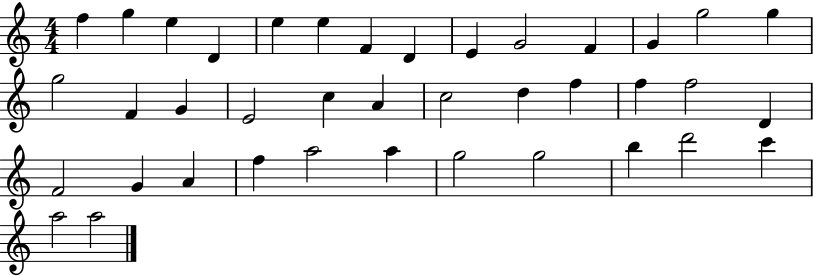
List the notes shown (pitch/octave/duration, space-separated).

F5/q G5/q E5/q D4/q E5/q E5/q F4/q D4/q E4/q G4/h F4/q G4/q G5/h G5/q G5/h F4/q G4/q E4/h C5/q A4/q C5/h D5/q F5/q F5/q F5/h D4/q F4/h G4/q A4/q F5/q A5/h A5/q G5/h G5/h B5/q D6/h C6/q A5/h A5/h